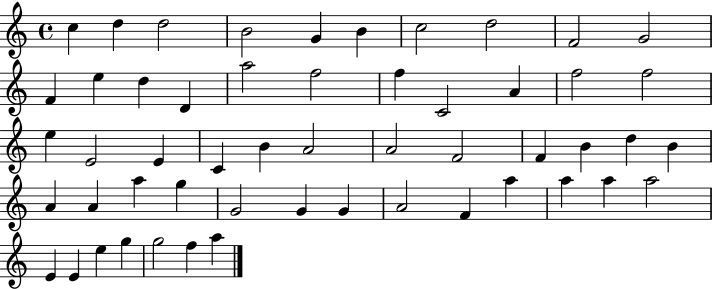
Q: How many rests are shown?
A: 0